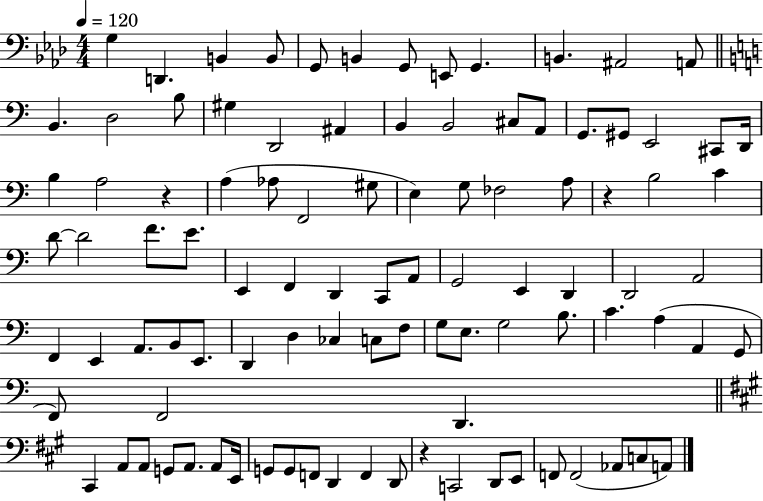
X:1
T:
M:4/4
L:1/8
Q:1/4=120
K:Ab clef=bass
G,2 =D,,3 =B,,2 =B,, | G,, =B,,2 G,, =E,, G,,3 | =B,,3 ^A,,4 =A,, ||
K:C clef=bass
B,,3 D,4 B, | ^G,2 D,,4 ^A,,2 | B,,2 B,,4 ^C, A,, | G,,3/2 ^G,, E,,4 ^C,, D,,/2 |
B,2 A,4 z2 | (A,2 _A, F,,4 ^G, | E,2) G, _F,4 A, | z2 B,4 C2 |
D- D4 F3/2 E3/2 | E,,2 F,,2 D,,2 C,, A,, | G,,4 E,,2 D,,2 | D,,4 A,,4 |
F,,2 E,,2 A,,3/2 B,, E,,3/2 | D,,2 D,2 _C,2 =C, F, | G, E,3/2 G,4 B,3/2 | C3 (A,2 A,,2 G,, |
F,,) F,,4 D,,3 ||
K:A clef=bass
C,,2 A,, A,, =G,, A,,3/2 A,, E,,/2 | =G,, =G,, =F,, D,,2 =F,,2 D,, | z2 =C,,4 D,, E,, | =F,, (=F,,4 _A,, =C, =A,,) |]